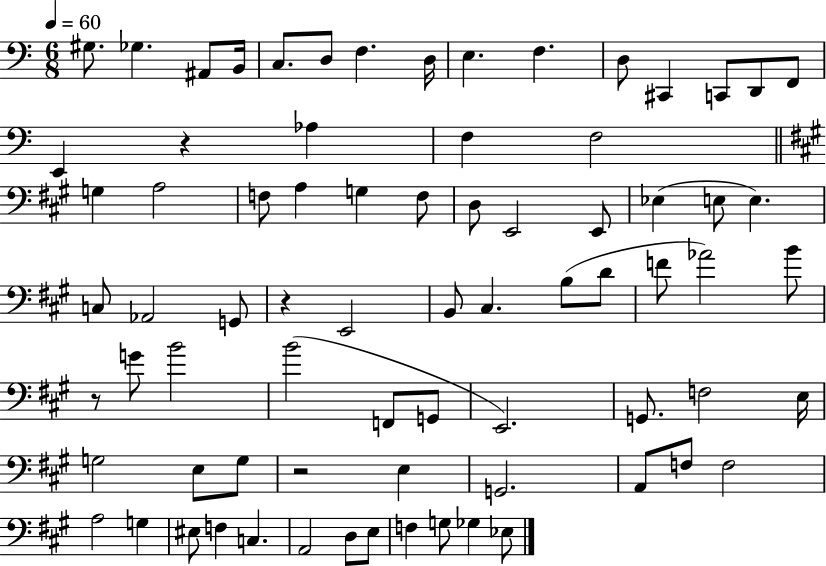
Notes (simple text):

G#3/e. Gb3/q. A#2/e B2/s C3/e. D3/e F3/q. D3/s E3/q. F3/q. D3/e C#2/q C2/e D2/e F2/e E2/q R/q Ab3/q F3/q F3/h G3/q A3/h F3/e A3/q G3/q F3/e D3/e E2/h E2/e Eb3/q E3/e E3/q. C3/e Ab2/h G2/e R/q E2/h B2/e C#3/q. B3/e D4/e F4/e Ab4/h B4/e R/e G4/e B4/h B4/h F2/e G2/e E2/h. G2/e. F3/h E3/s G3/h E3/e G3/e R/h E3/q G2/h. A2/e F3/e F3/h A3/h G3/q E#3/e F3/q C3/q. A2/h D3/e E3/e F3/q G3/e Gb3/q Eb3/e